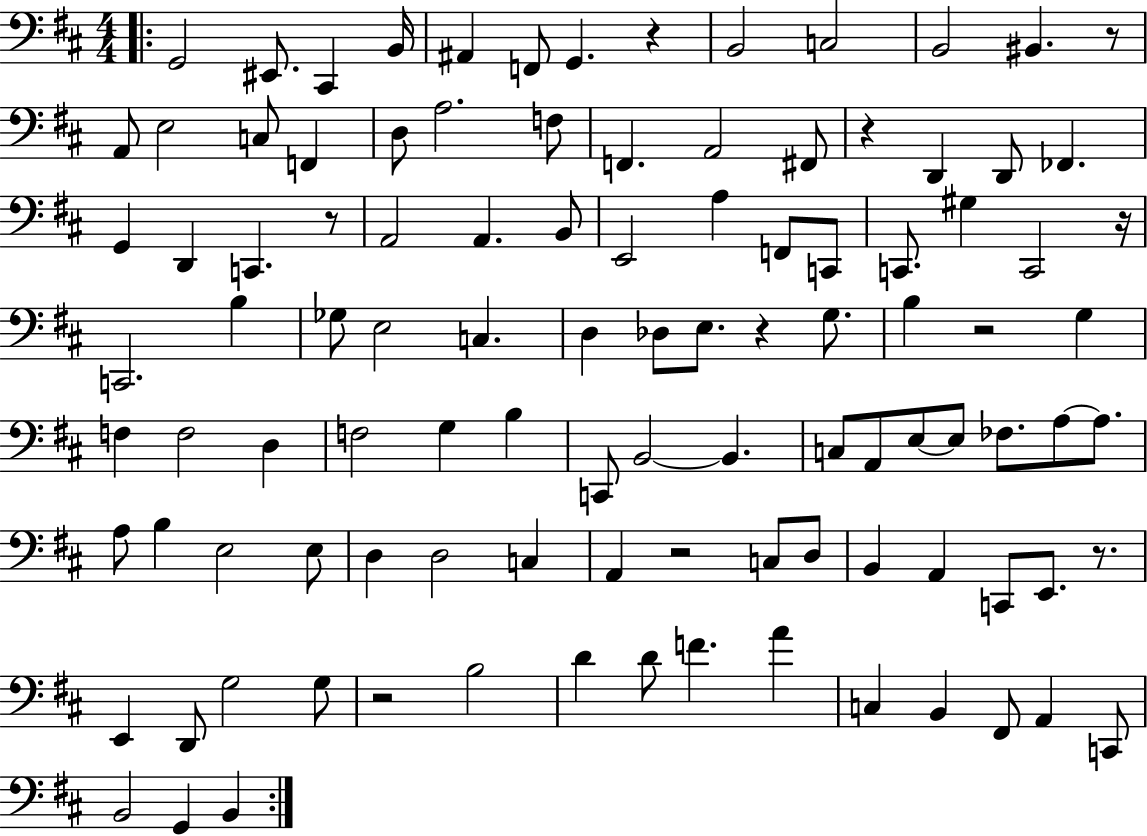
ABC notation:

X:1
T:
M:4/4
L:1/8
K:D clef=bass
|: G,,4 ^E,,3/2 C,,2 B,,/2 | ^A,,2 =F,, G,,3 z2 | B,,4 =C,4 | B,,4 ^B,,3 z |
A,, E,4 =C, =F,,2 | D, A,6 =F, | =F,,3 A,,4 ^F,, | z2 D,,2 D,, _F,,3 |
G,,2 D,,2 =C,,3 z | A,,4 A,,3 B,, | E,,4 A,2 =F,, =C,, | =C,,3/2 ^G,2 =C,,4 z/2 |
=C,,6 B,2 | _G, E,4 =C,3 | D,2 _D, E,3/2 z2 G,3/2 | B,2 z4 G,2 |
=F,2 =F,4 D,2 | =F,4 G,2 B,2 | =C,, B,,4- B,,3 | =C, A,, E,- E, _F,3/2 A,- A,3/2 |
A, B,2 E,4 E, | D,2 D,4 =C,2 | A,,2 z4 =C, D, | B,,2 A,,2 =C,, E,,3/2 z3/2 |
E,,2 D,, G,4 G, | z4 B,4 | D2 D =F3 A2 | =C,2 B,,2 F,, A,,2 =C,, |
B,,4 G,,2 B,,2 :|